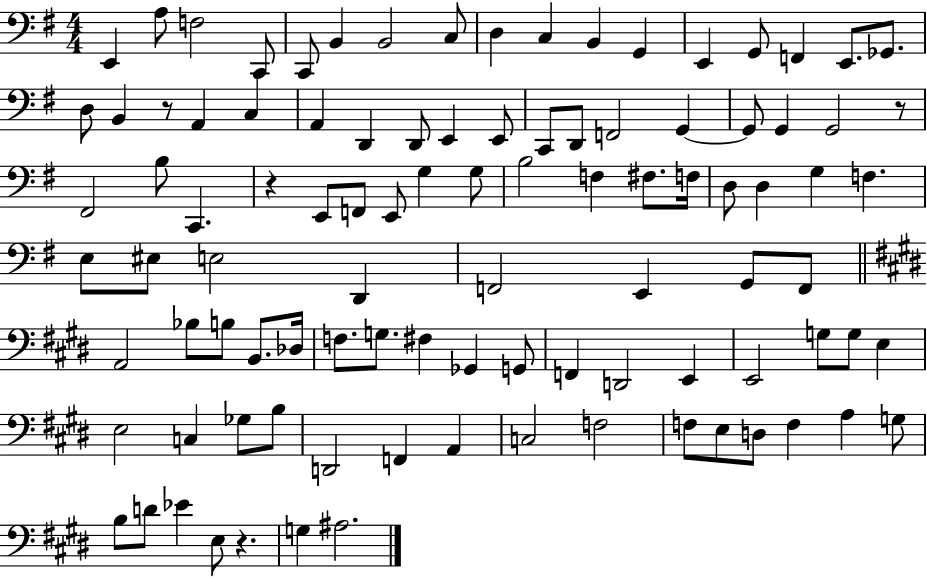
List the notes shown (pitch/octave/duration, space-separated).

E2/q A3/e F3/h C2/e C2/e B2/q B2/h C3/e D3/q C3/q B2/q G2/q E2/q G2/e F2/q E2/e. Gb2/e. D3/e B2/q R/e A2/q C3/q A2/q D2/q D2/e E2/q E2/e C2/e D2/e F2/h G2/q G2/e G2/q G2/h R/e F#2/h B3/e C2/q. R/q E2/e F2/e E2/e G3/q G3/e B3/h F3/q F#3/e. F3/s D3/e D3/q G3/q F3/q. E3/e E#3/e E3/h D2/q F2/h E2/q G2/e F2/e A2/h Bb3/e B3/e B2/e. Db3/s F3/e. G3/e. F#3/q Gb2/q G2/e F2/q D2/h E2/q E2/h G3/e G3/e E3/q E3/h C3/q Gb3/e B3/e D2/h F2/q A2/q C3/h F3/h F3/e E3/e D3/e F3/q A3/q G3/e B3/e D4/e Eb4/q E3/e R/q. G3/q A#3/h.